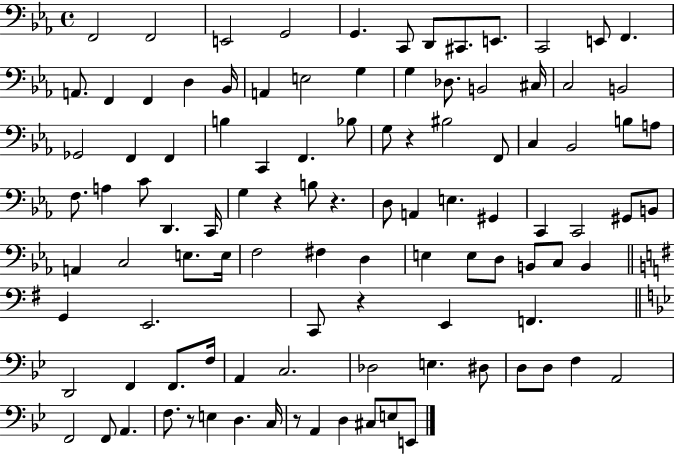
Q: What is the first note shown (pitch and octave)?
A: F2